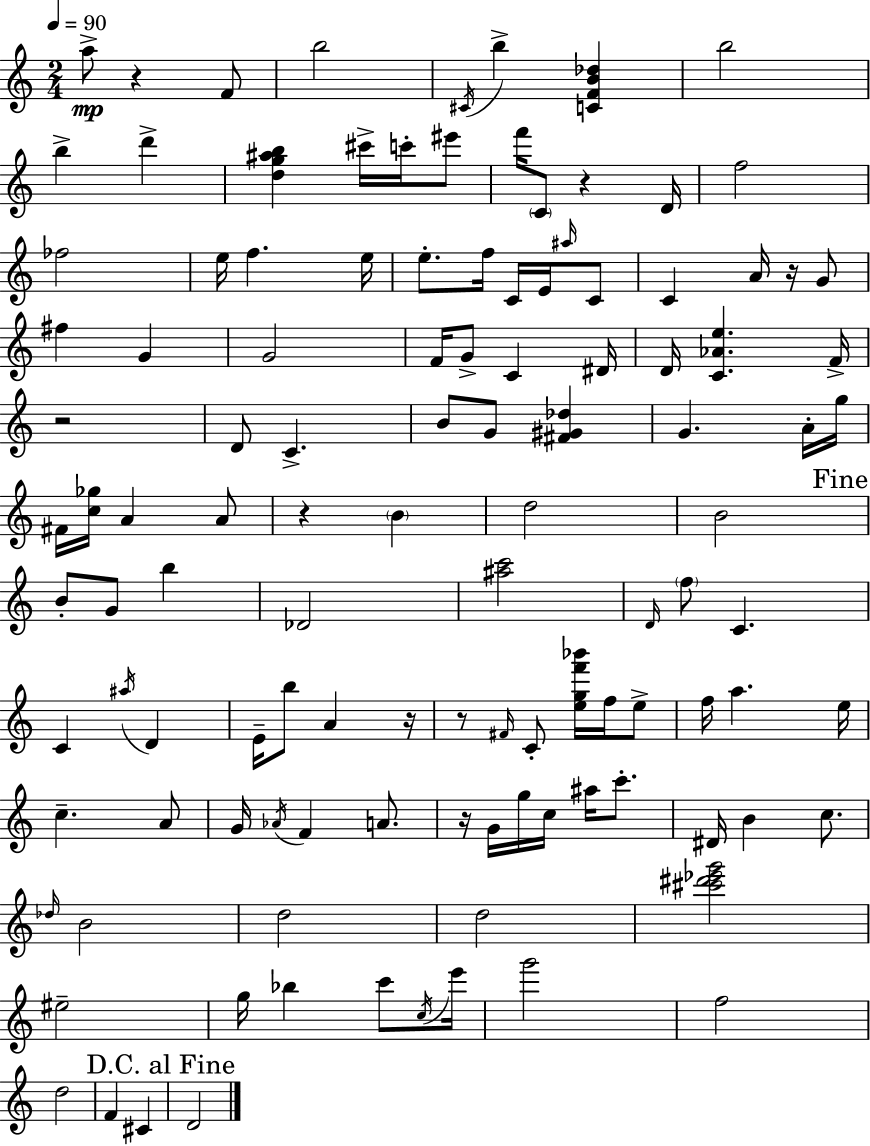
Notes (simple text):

A5/e R/q F4/e B5/h {C#4/s} B5/q [C4,F4,B4,Db5]/q B5/h B5/q D6/q [D5,G5,A#5,B5]/q C#6/s C6/s E#6/e F6/s C4/e R/q D4/s F5/h Fb5/h E5/s F5/q. E5/s E5/e. F5/s C4/s E4/s {A#5/s} C4/e C4/q A4/s R/s G4/e F#5/q G4/q G4/h F4/s G4/e C4/q D#4/s D4/s [C4,Ab4,E5]/q. F4/s R/h D4/e C4/q. B4/e G4/e [F#4,G#4,Db5]/q G4/q. A4/s G5/s F#4/s [C5,Gb5]/s A4/q A4/e R/q B4/q D5/h B4/h B4/e G4/e B5/q Db4/h [A#5,C6]/h {D4/s} F5/e C4/q. C4/q {A#5/s} D4/q E4/s B5/e A4/q R/s R/e {F#4/s} C4/e [E5,G5,F6,Bb6]/s F5/s E5/e F5/s A5/q. E5/s C5/q. A4/e G4/s {Ab4/s} F4/q A4/e. R/s G4/s G5/s C5/s A#5/s C6/e. D#4/s B4/q C5/e. {Db5/s} B4/h D5/h D5/h [C#6,D#6,Eb6,G6]/h E#5/h G5/s Bb5/q C6/e {C5/s} E6/s G6/h F5/h D5/h F4/q C#4/q D4/h